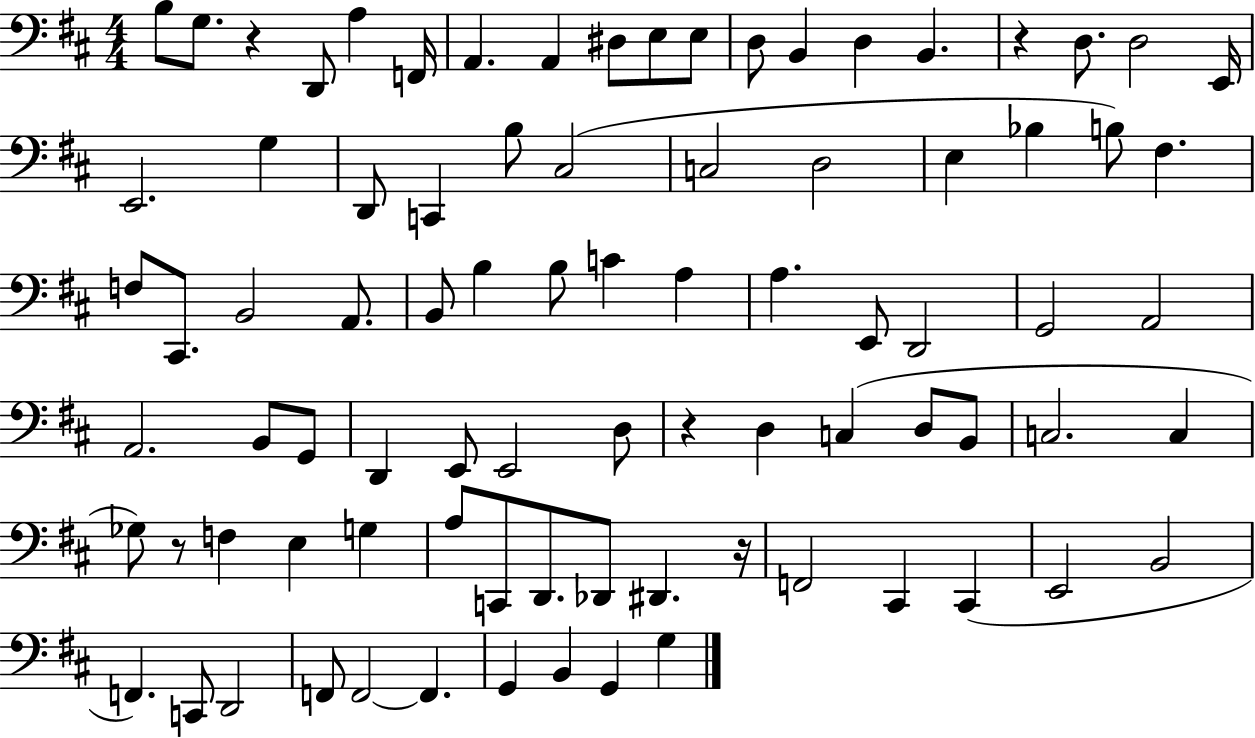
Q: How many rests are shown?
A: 5